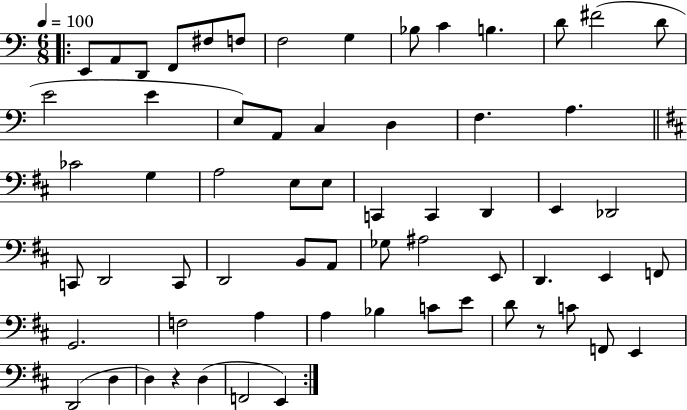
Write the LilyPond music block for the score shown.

{
  \clef bass
  \numericTimeSignature
  \time 6/8
  \key c \major
  \tempo 4 = 100
  \repeat volta 2 { \bar ".|:" e,8 a,8 d,8 f,8 fis8 f8 | f2 g4 | bes8 c'4 b4. | d'8 fis'2( d'8 | \break e'2 e'4 | e8) a,8 c4 d4 | f4. a4. | \bar "||" \break \key d \major ces'2 g4 | a2 e8 e8 | c,4 c,4 d,4 | e,4 des,2 | \break c,8 d,2 c,8 | d,2 b,8 a,8 | ges8 ais2 e,8 | d,4. e,4 f,8 | \break g,2. | f2 a4 | a4 bes4 c'8 e'8 | d'8 r8 c'8 f,8 e,4 | \break d,2( d4 | d4) r4 d4( | f,2 e,4) | }
}